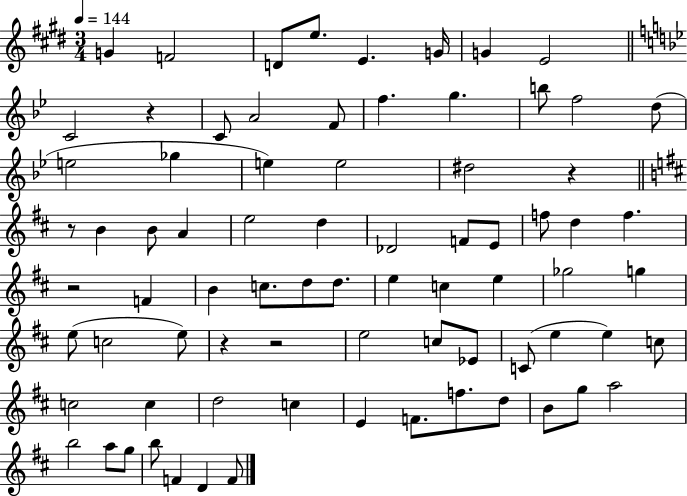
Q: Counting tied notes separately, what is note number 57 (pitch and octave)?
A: C5